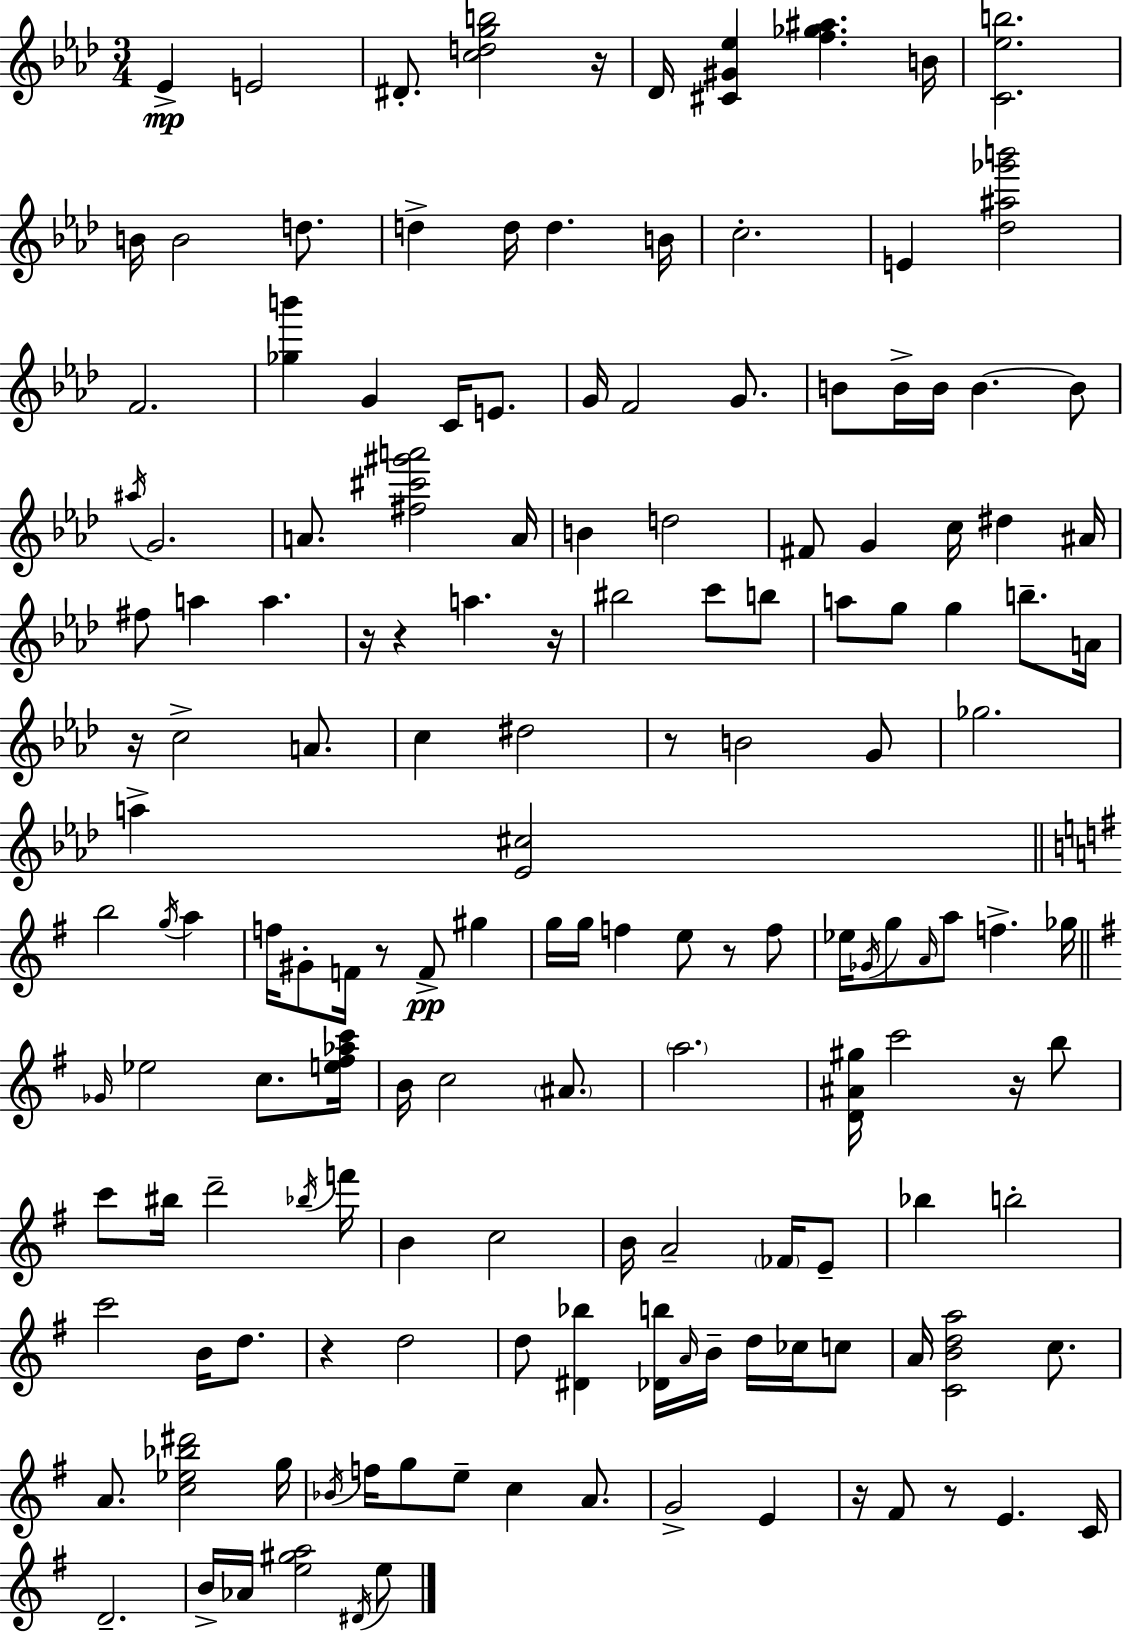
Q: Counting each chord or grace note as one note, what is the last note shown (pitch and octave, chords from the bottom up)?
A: E5